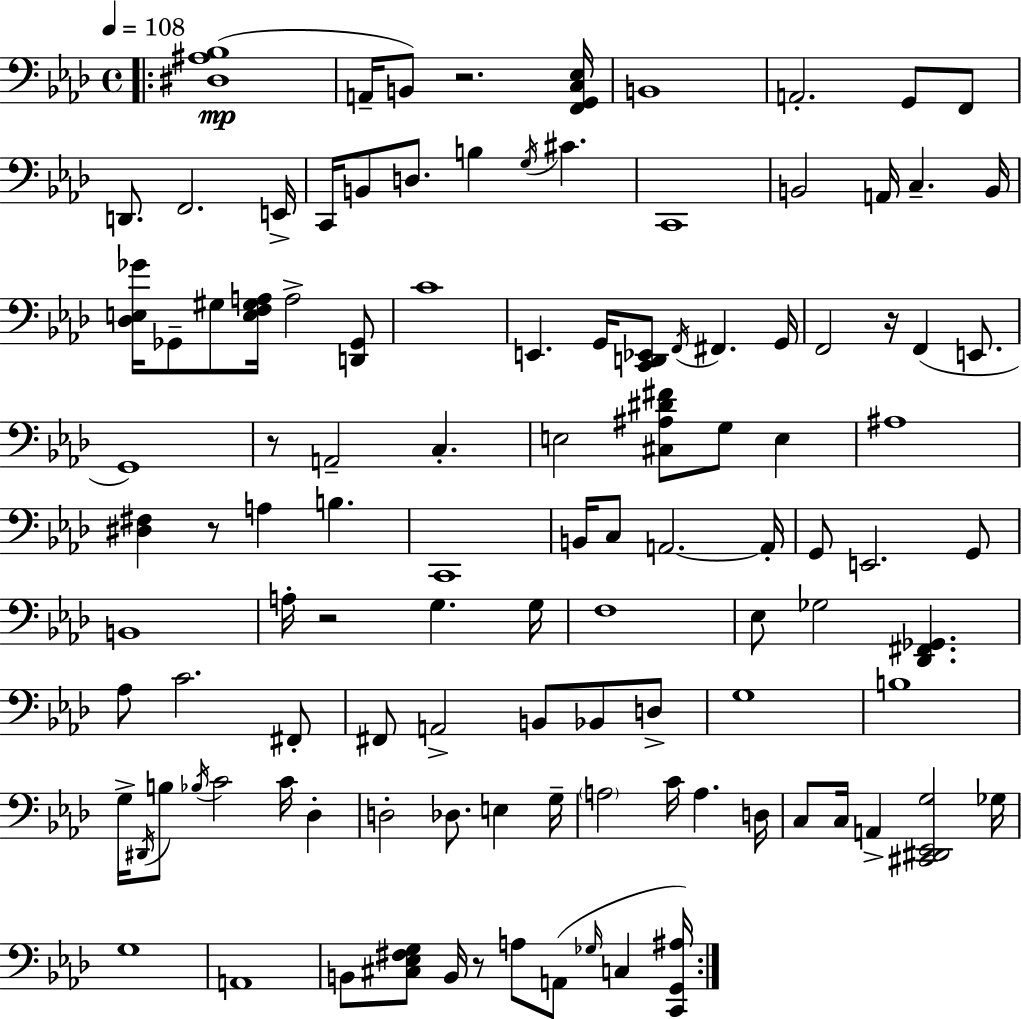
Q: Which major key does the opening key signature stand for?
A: Ab major